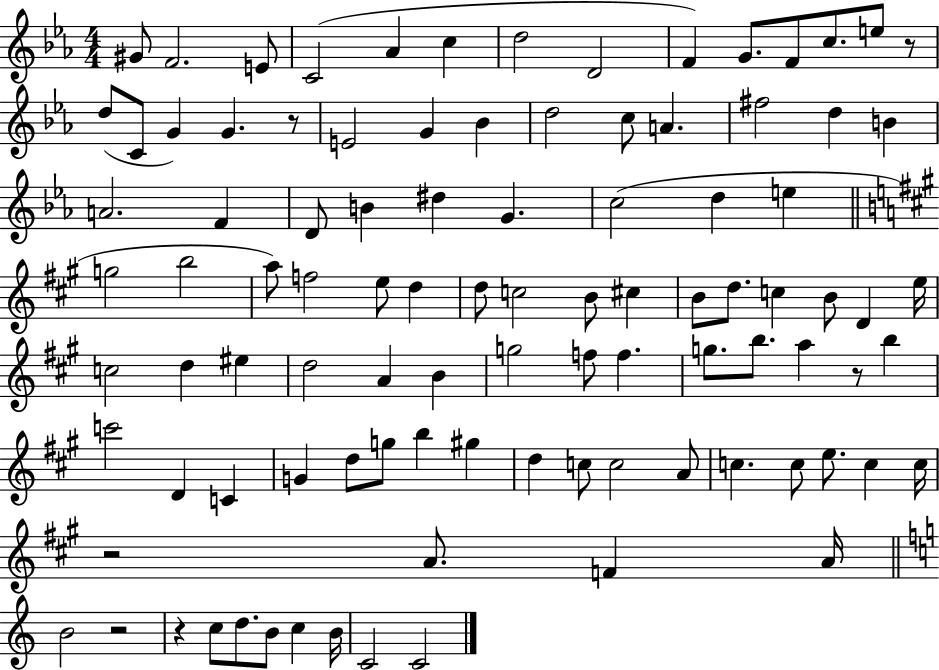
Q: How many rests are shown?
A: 6